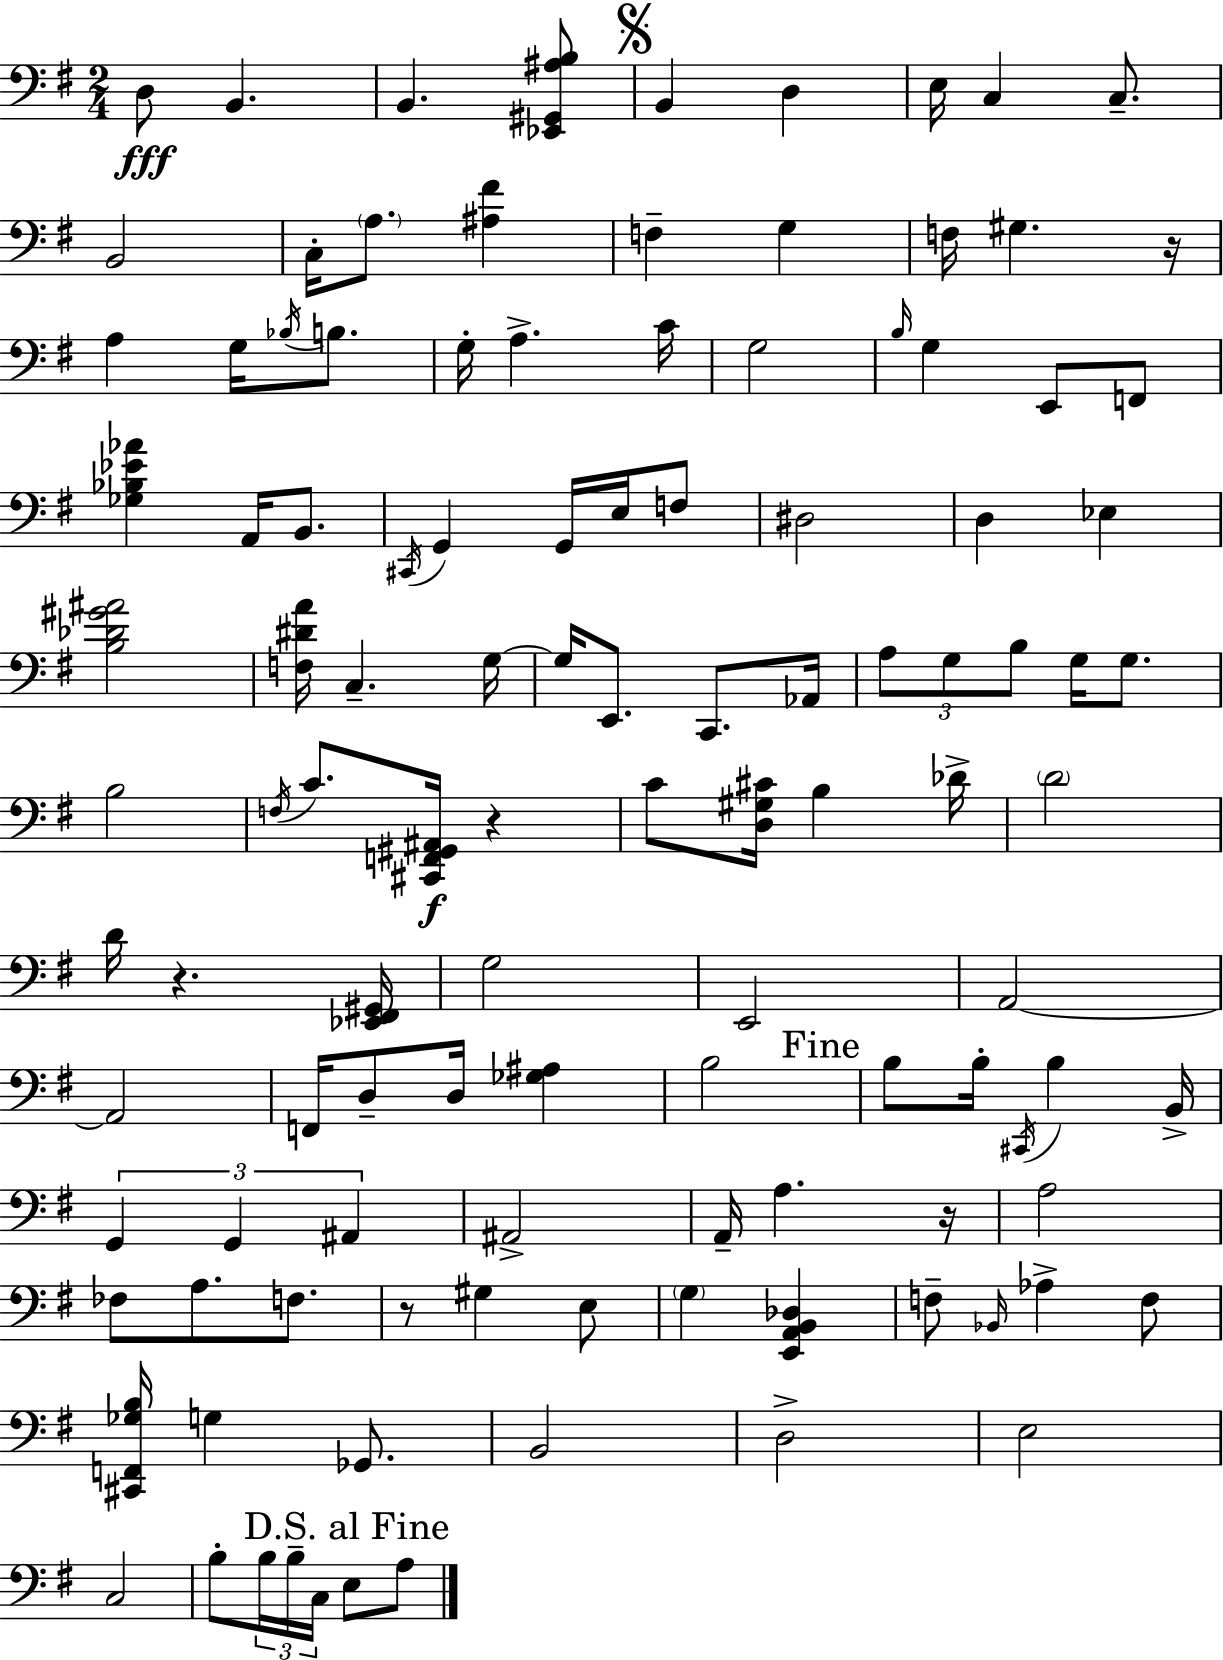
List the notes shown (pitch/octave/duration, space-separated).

D3/e B2/q. B2/q. [Eb2,G#2,A#3,B3]/e B2/q D3/q E3/s C3/q C3/e. B2/h C3/s A3/e. [A#3,F#4]/q F3/q G3/q F3/s G#3/q. R/s A3/q G3/s {Bb3/s} B3/e. G3/s A3/q. C4/s G3/h {B3/s} G3/q E2/e F2/e [Gb3,Bb3,Eb4,Ab4]/q A2/s B2/e. {C#2/s} G2/q G2/s E3/s F3/e D#3/h D3/q Eb3/q [B3,Db4,G#4,A#4]/h [F3,D#4,A4]/s C3/q. G3/s G3/s E2/e. C2/e. Ab2/s 3(A3/e G3/e B3/e) G3/s G3/e. B3/h {F3/s} C4/e. [C#2,F2,G#2,A#2]/s R/q C4/e [D3,G#3,C#4]/s B3/q Db4/s D4/h D4/s R/q. [Eb2,F#2,G#2]/s G3/h E2/h A2/h A2/h F2/s D3/e D3/s [Gb3,A#3]/q B3/h B3/e B3/s {C#2/s} B3/q B2/s 3(G2/q G2/q A#2/q) A#2/h A2/s A3/q. R/s A3/h Fb3/e A3/e. F3/e. R/e G#3/q E3/e G3/q [E2,A2,B2,Db3]/q F3/e {Bb2/s} Ab3/q F3/e [C#2,F2,Gb3,B3]/s G3/q Gb2/e. B2/h D3/h E3/h C3/h B3/e 3(B3/s B3/s C3/s) E3/e A3/e